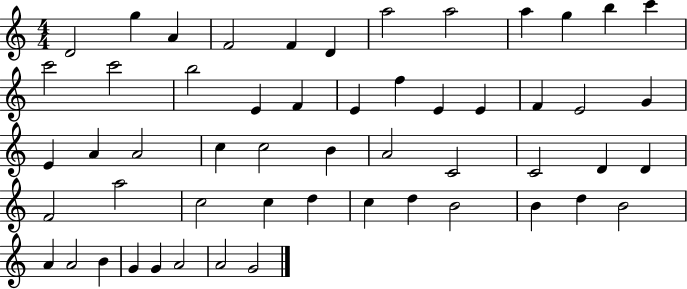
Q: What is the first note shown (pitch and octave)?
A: D4